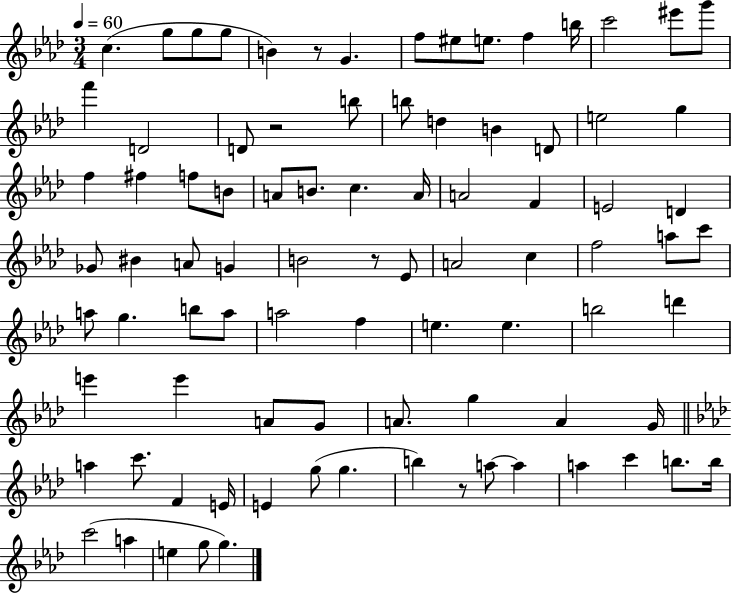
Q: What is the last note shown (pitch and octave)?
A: G5